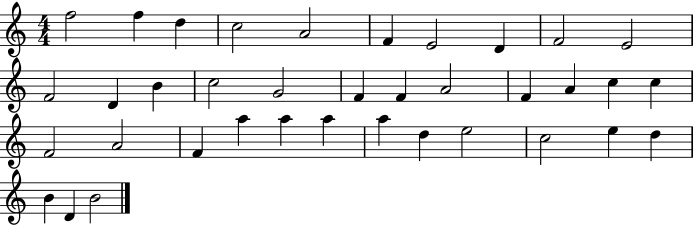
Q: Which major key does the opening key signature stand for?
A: C major